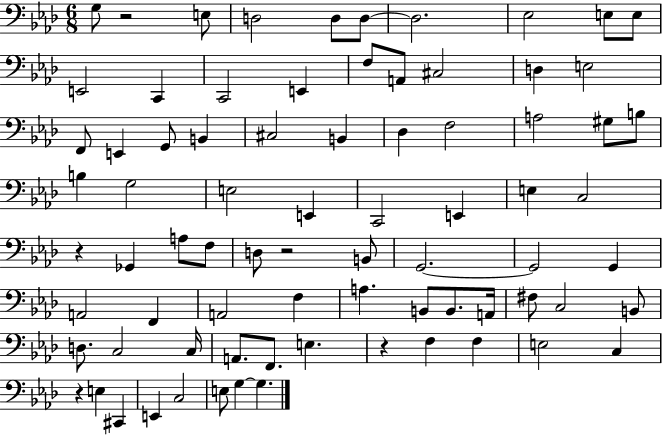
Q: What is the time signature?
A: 6/8